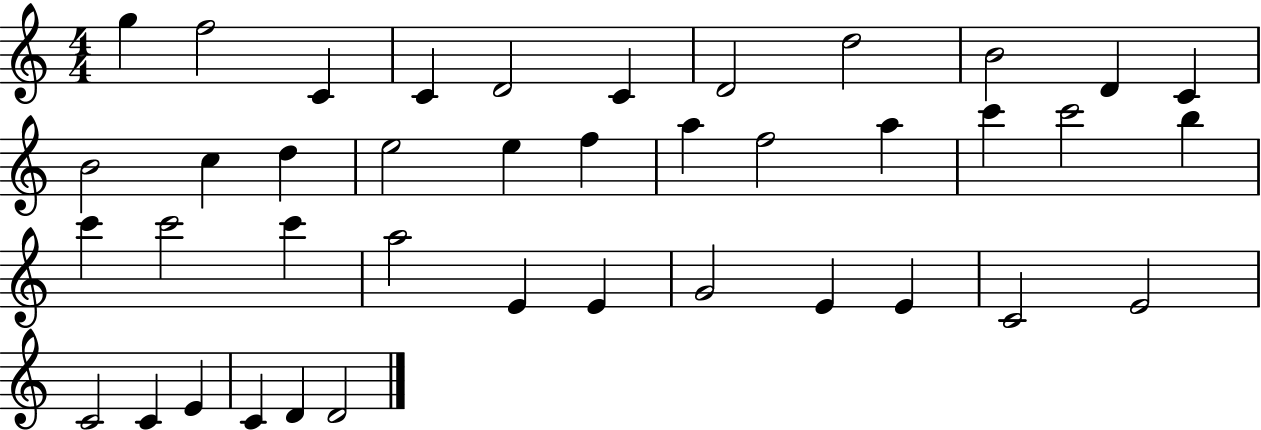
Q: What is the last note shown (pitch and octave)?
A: D4